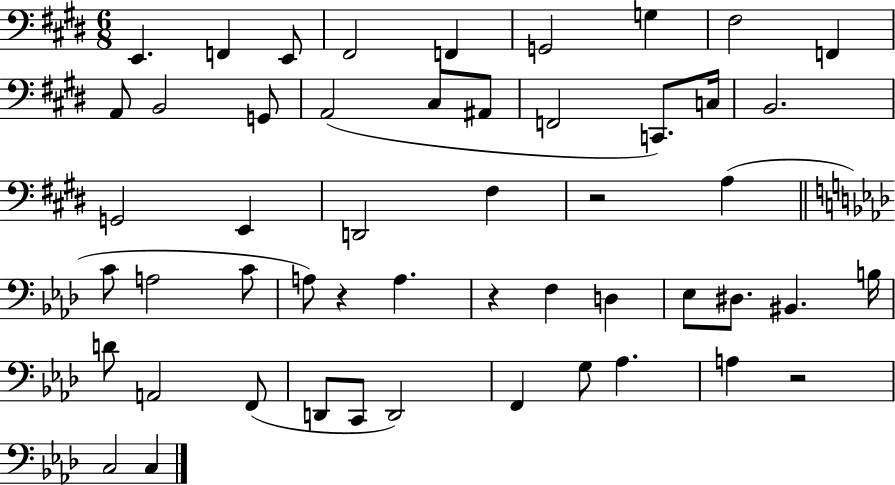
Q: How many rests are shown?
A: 4